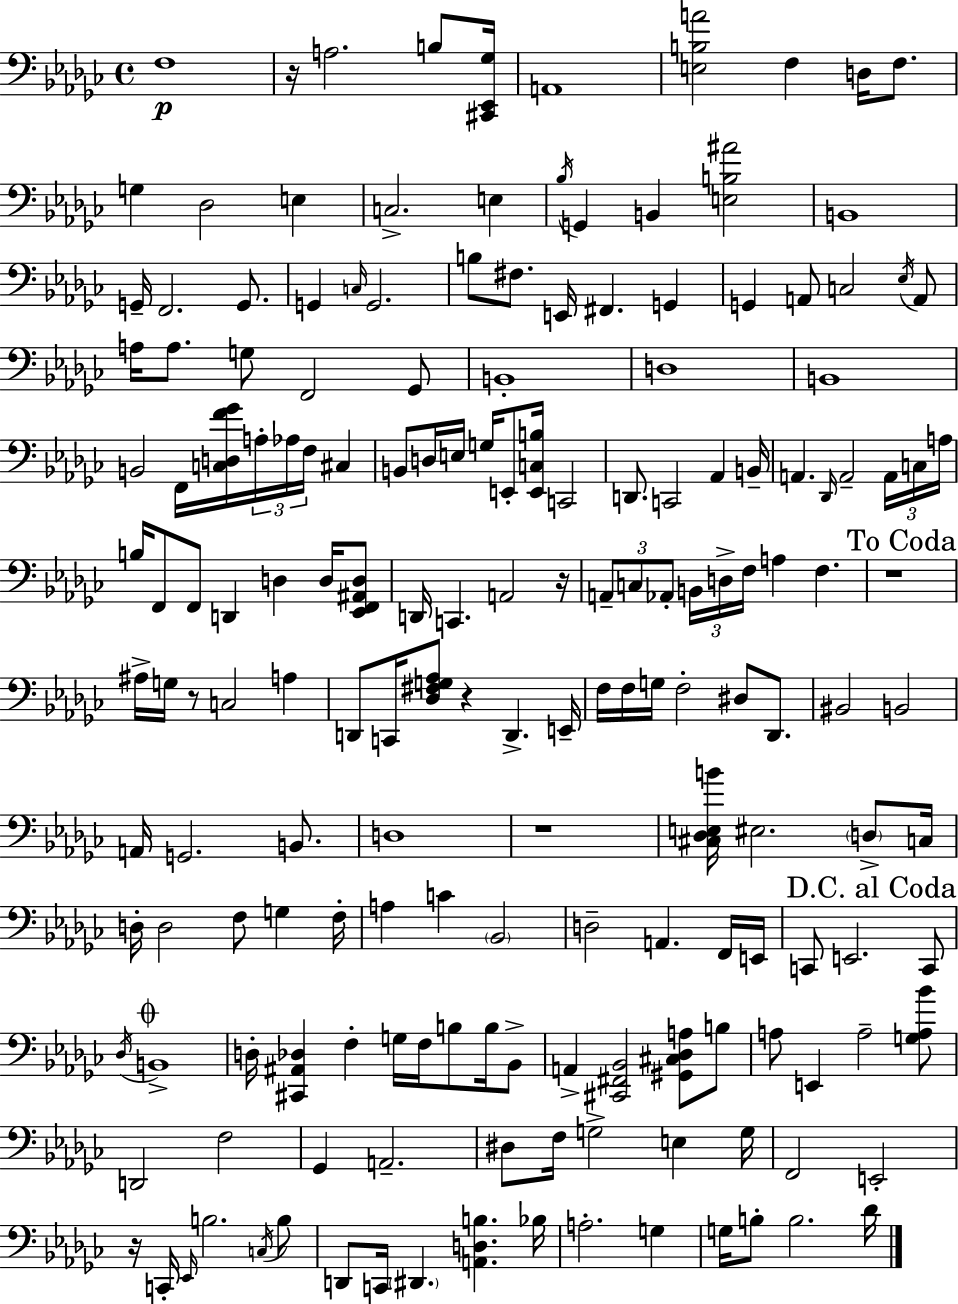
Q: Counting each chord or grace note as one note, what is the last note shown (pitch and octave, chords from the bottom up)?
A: Db4